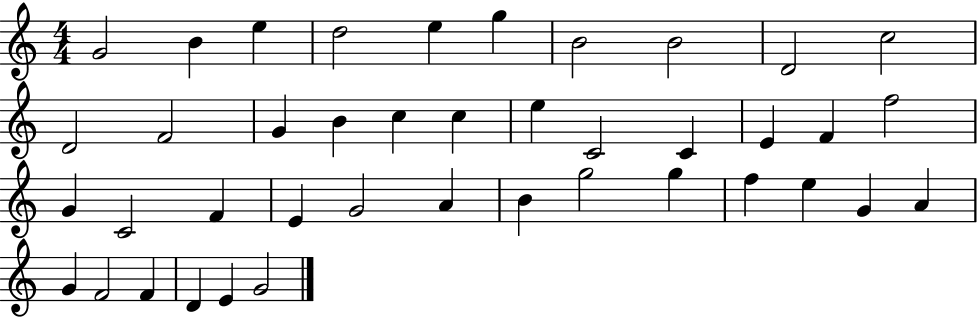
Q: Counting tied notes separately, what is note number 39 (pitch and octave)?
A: D4